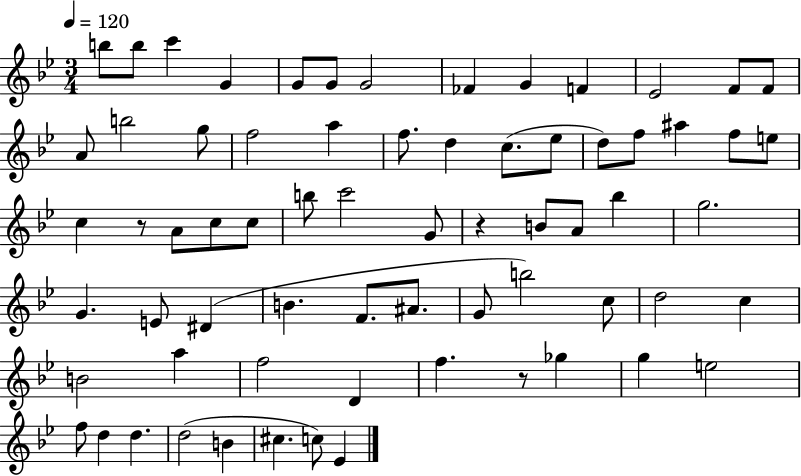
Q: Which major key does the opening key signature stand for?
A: Bb major